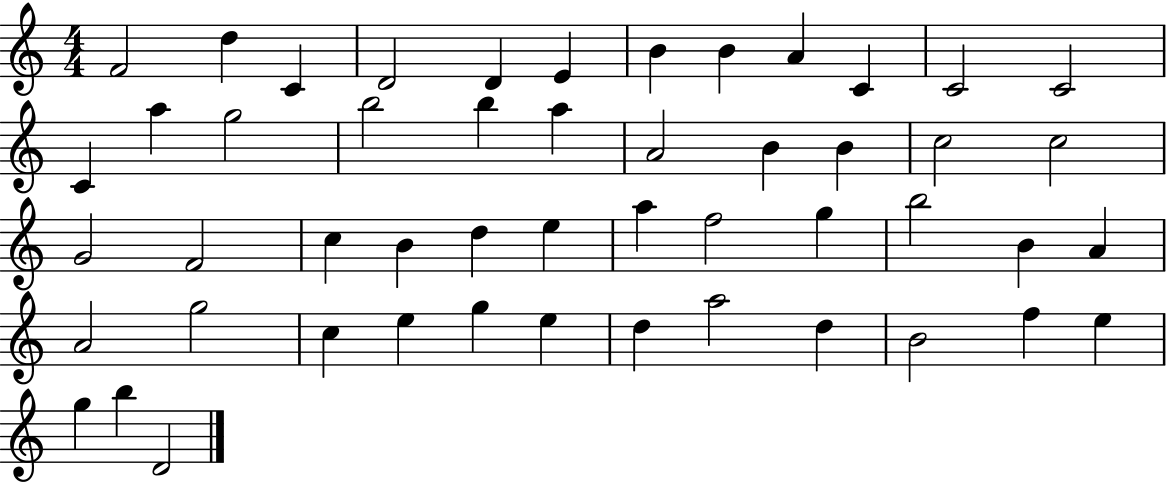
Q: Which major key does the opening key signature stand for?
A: C major